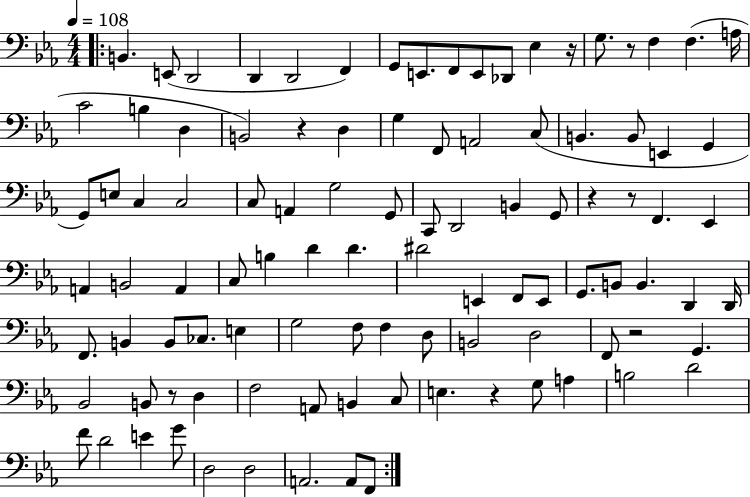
B2/q. E2/e D2/h D2/q D2/h F2/q G2/e E2/e. F2/e E2/e Db2/e Eb3/q R/s G3/e. R/e F3/q F3/q. A3/s C4/h B3/q D3/q B2/h R/q D3/q G3/q F2/e A2/h C3/e B2/q. B2/e E2/q G2/q G2/e E3/e C3/q C3/h C3/e A2/q G3/h G2/e C2/e D2/h B2/q G2/e R/q R/e F2/q. Eb2/q A2/q B2/h A2/q C3/e B3/q D4/q D4/q. D#4/h E2/q F2/e E2/e G2/e. B2/e B2/q. D2/q D2/s F2/e. B2/q B2/e Cb3/e. E3/q G3/h F3/e F3/q D3/e B2/h D3/h F2/e R/h G2/q. Bb2/h B2/e R/e D3/q F3/h A2/e B2/q C3/e E3/q. R/q G3/e A3/q B3/h D4/h F4/e D4/h E4/q G4/e D3/h D3/h A2/h. A2/e F2/e